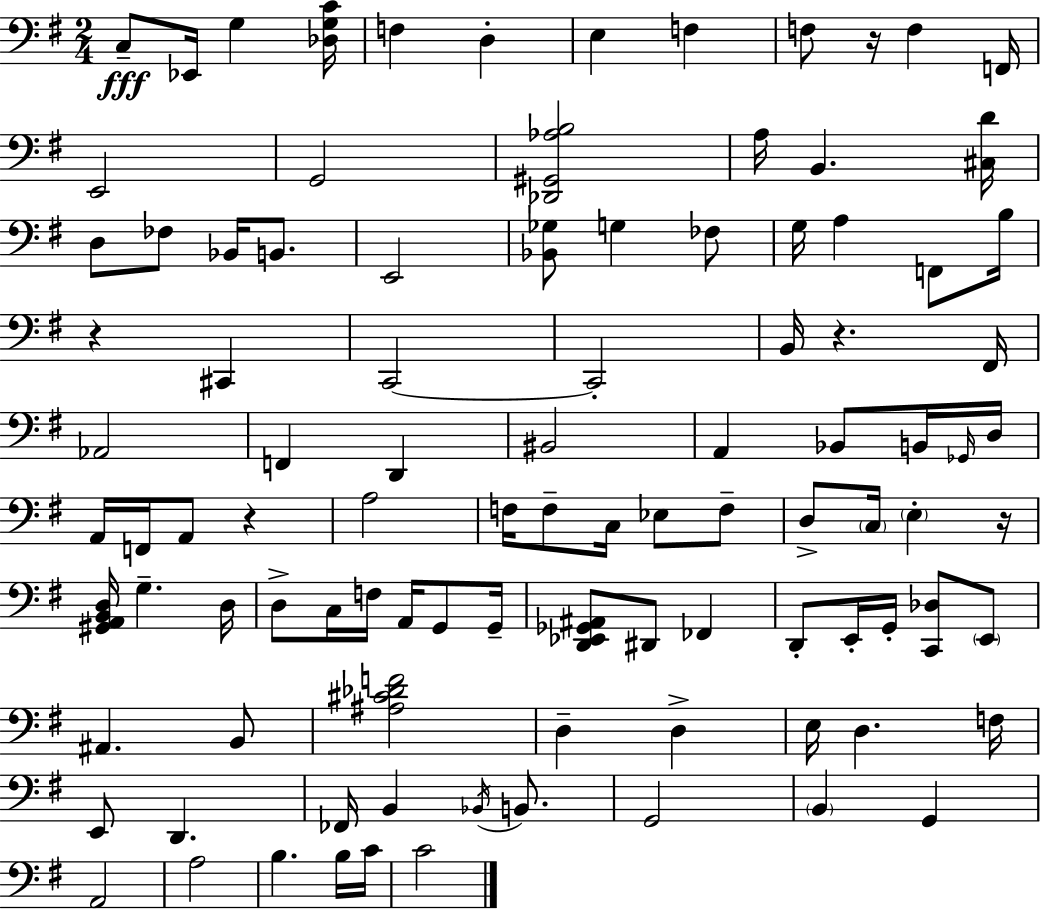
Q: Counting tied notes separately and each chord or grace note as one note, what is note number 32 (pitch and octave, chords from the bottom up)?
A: C2